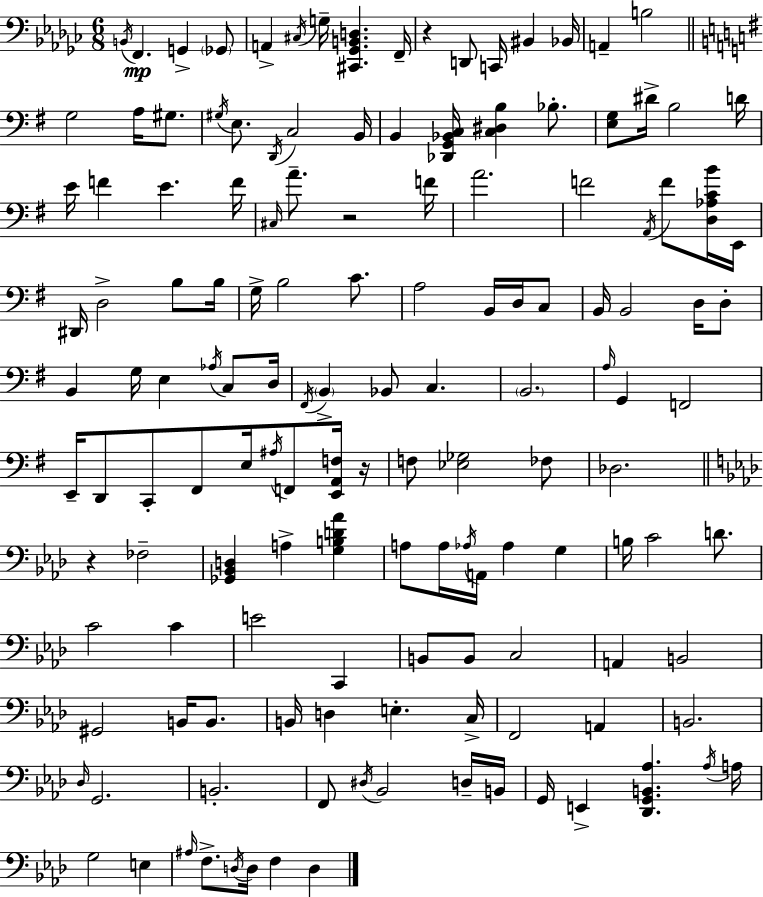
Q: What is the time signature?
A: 6/8